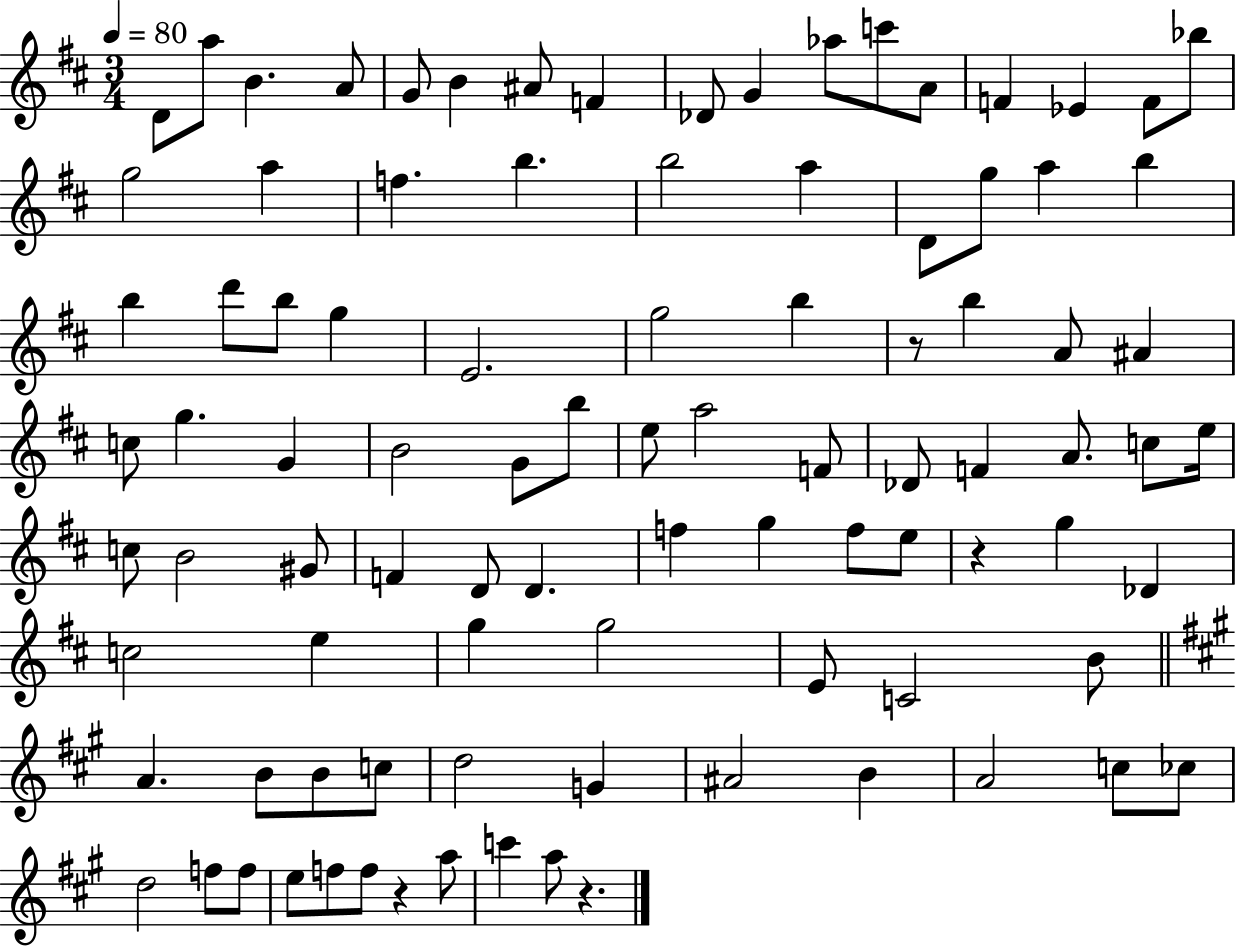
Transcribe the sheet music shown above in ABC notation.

X:1
T:
M:3/4
L:1/8
Q:1/4=80
K:D
D a B3 A | G B2 ^A =F2 | _D G2 _a =c' =A | =F2 _E2 =F _b |
g4 a2 | =f3 b3 | b4 a2 | D g a2 b2 |
b2 d' b g2 | E6 | g4 b2 | z b2 A ^A2 |
=c g3 G2 | B4 G b | e a4 =F | _D =F2 A3/2 =c e/2 |
=c B4 ^G | =F2 D D3 | =f2 g2 =f e | z2 g2 _D2 |
=c4 e2 | g2 g4 | E =C4 B ||
K:A
A3 B B =c | d4 =G2 | ^A4 B2 | A4 =c _c |
d4 =f =f | e =f =f z2 a | =c'2 a z3 |]